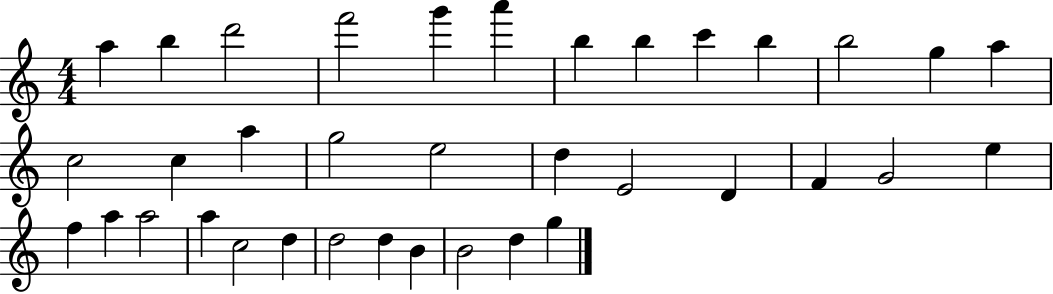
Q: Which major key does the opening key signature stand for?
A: C major